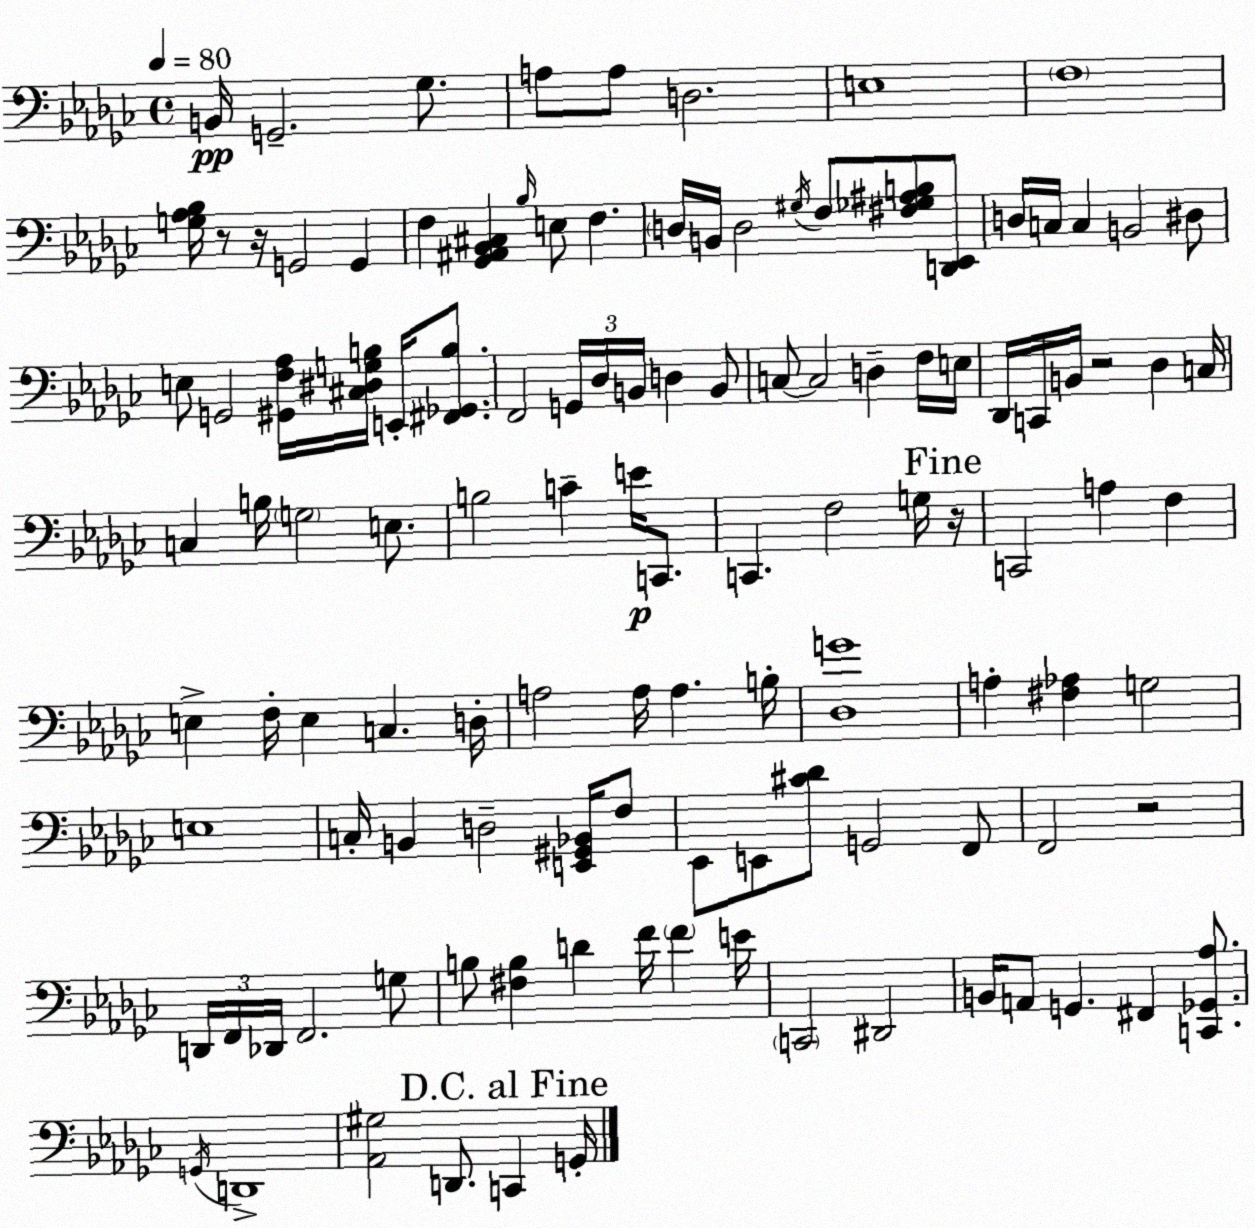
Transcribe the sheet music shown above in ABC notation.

X:1
T:
M:C
L:1/8
Q:1/4=80
K:Ebm clef=bass
!pp!=B,,/2 !tenuto!=G,,6 _G,3/2 | =A, =A, =D,6 | =E,8 | F,8 |
[=G,A,B,]/2 z z/2 =G,,4 =G,,2 | F,2 [G,,^A,,B,,^C,]2 {B,/2} =E, F,3 | =D,/2 =B,,/2 =D,4 {/^G,/2} F, [^F,_G,^A,=B,] [=D,,E,,] | =D,/2 =C,/2 =C,2 =B,,4 ^D, |
=E, =G,,4 [^G,,F,A,]/2 [^C,^D,=G,=B,]/2 .=E,,/2 [^F,,_G,,=B,]3/2 | F,,4 (3=G,,/2 D,/2 =B,,/2 =D,2 =B,, | =C,- =C,4 !tenuto!=D,2 F,/2 =E,/2 | D,,/2 =C,,/2 =B,,/2 z4 D,2 =C,/2 |
=C,2 =B,/2 =G,4 =E,3/2 | =B,4 !tenuto!=C2 !p!=E/2 =C,,3/2 | =C,,3 F,4 =G,/2 z/2 "^Fine"| =C,,4 =A,2 F,2 |
!accent!=E,2 .F,/2 =E,2 =C,3 .=D,/2 | =A,4 =A,/2 =A,3 .=B,/2 | [D,=G]8 | .=A,2 [^F,_A,]2 =G,4 |
=E,8 | .=C,/2 =B,,2 !tenuto!=D,4 [=E,,^G,,_B,,]/2 F, | E,, =E,, [^CD] =G,,4 F,, | F,,4 z4 |
(3=D,,/2 F,,/2 _D,,/2 F,,6 =G, | =B, [^F,=B,]2 =D2 =F/2 =F2 =E/2 | =C,,4 ^D,,4 | =B,,/2 =A,, =G,,3 ^F,,2 [=C,,_G,,_A,]3/2 |
{/=G,,/2} !accent!=D,,8 | [A,,^G,]4 =D,,3/2 =C,,2 .=G,,/2 "^D.C. al Fine"|]